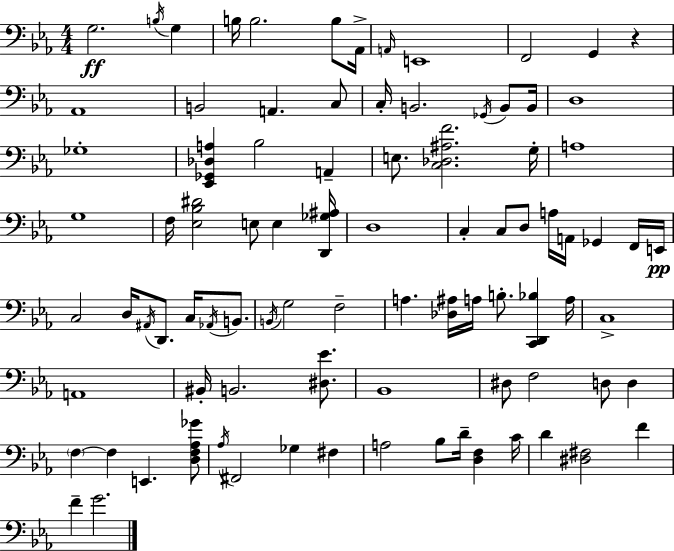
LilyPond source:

{
  \clef bass
  \numericTimeSignature
  \time 4/4
  \key c \minor
  g2.\ff \acciaccatura { b16 } g4 | b16 b2. b8 aes,16-> | \grace { a,16 } e,1 | f,2 g,4 r4 | \break aes,1 | b,2 a,4. c8 | c16-. b,2. \acciaccatura { ges,16 } b,8 b,16 | d1 | \break ges1-. | <ees, ges, des a>4 bes2 a,4-- | e8. <c des ais f'>2. g16-. | a1 | \break g1 | f16 <ees bes dis'>2 e8 e4 <d, ges ais>16 | d1 | c4-. c8 d8 a16 a,16 ges,4 f,16 e,16\pp | \break c2 d16 \acciaccatura { ais,16 } d,8. c16 \acciaccatura { aes,16 } b,8. | \acciaccatura { b,16 } g2 f2-- | a4. <des ais>16 a16 b8.-. <c, d, bes>4 a16 | c1-> | \break a,1 | bis,16-. b,2. <dis ees'>8. | bes,1 | dis8 f2 d8 d4 | \break \parenthesize f4~ f4 e,4. <d f aes ges'>8 | \acciaccatura { aes16 } fis,2 ges4 fis4 | a2 bes8 d'16-- <d f>4 c'16 | d'4 <dis fis>2 f'4 | \break f'4-- g'2. | \bar "|."
}